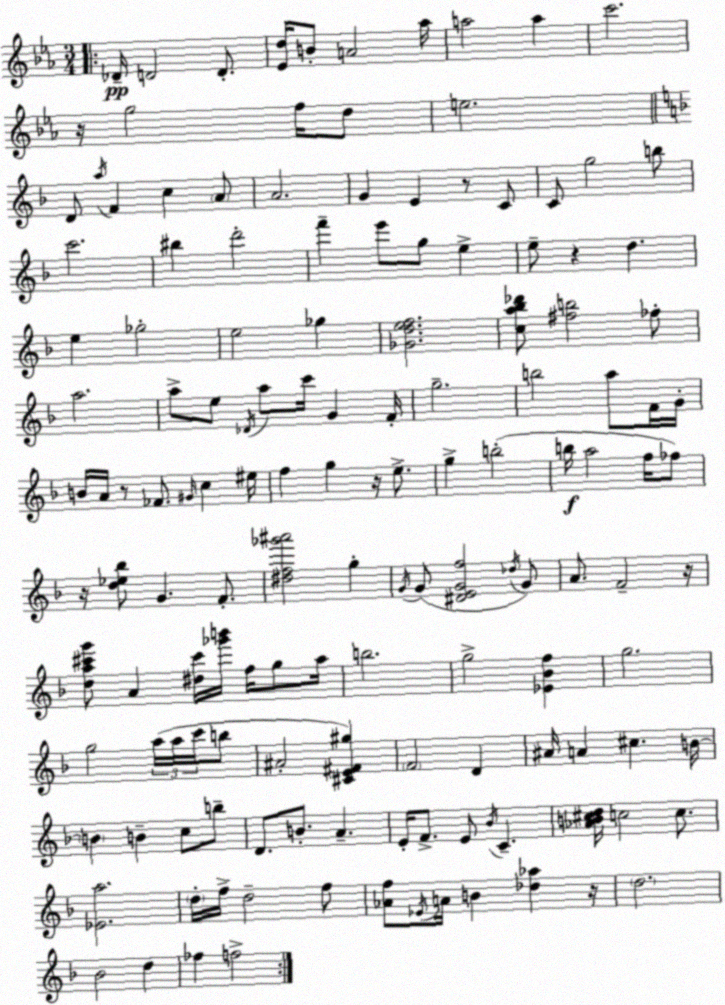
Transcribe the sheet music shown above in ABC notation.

X:1
T:
M:3/4
L:1/8
K:Cm
|: !pp!!tenuto!_D/2 =D4 .=D3/2 | [Ed]/2 .=B =A4 _a/2 | =a4 =a2 | c'6 |
z/2 g4 f/2 d | =e6 ||
K:Dm
D {/a/2} F2 c2 A | A6 | G2 E2 z C | C g4 =b |
c'6 | ^b2 .d'4 | !tenuto!f'2 e' g !accent!e2 | !tenuto!e z2 d3 |
e2 ._g4 | e4 _g2 | [_Gdef]6 | [cab_d'] [^f=b]4 ._f |
a6 | !accent!a e {/_D/2} a c'/2 G2 .F/2 | !tenuto!g6 | =b4 a F/2 .G/2 |
=B/2 A/2 z _F3/2 {^G/2} c2 ^e/2 | f2 g2 z/2 !accent!e3/2 | !accent!g2 (.=b4 | !f!=b/2 a4 f/2 _f) |
z/2 [d_eb] G3 .F3/2 | [^df_g'^a']4 .=g2 | {/G/2} (G [^DEGf]4 {/_d/2} G) | A3/2 !tenuto!F4 z/2 |
[da^c'g'] A2 [^d^c']/2 [_g'=b']/2 f/2 =g a/2 | =b6 | !accent!g4 [_EBf]2 | g6 |
g4 (3(a/2 a/2 c'/2 =b | .^A4 [^CE^F^g]2) | F4 D2 | ^A/2 =A2 ^c3 =B/2- |
=B2 !tenuto!=B2 c !tenuto!=b | D3/2 .=B3/2 !tenuto!A3 | .E/2 !accent!F3/2 E {/B/2} !tenuto!C3 | [_A=B^cd]/2 =c4 =c3/2 |
[_Ea]6 | .d/2 !accent!f/2 !tenuto!d4 f | [_Af] {/_E/2} =A/2 =B2 [_d_a]2 z/2 | d6 |
B4 d2 | _f2 !accent!=f4 :|